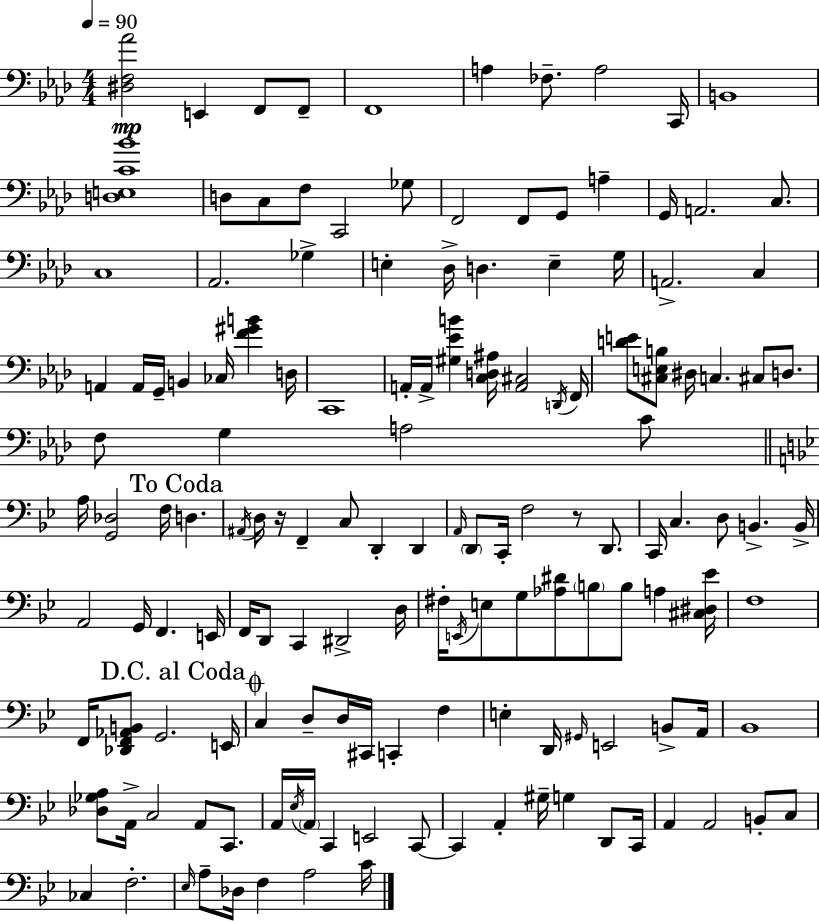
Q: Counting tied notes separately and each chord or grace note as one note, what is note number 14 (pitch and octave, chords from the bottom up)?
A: F3